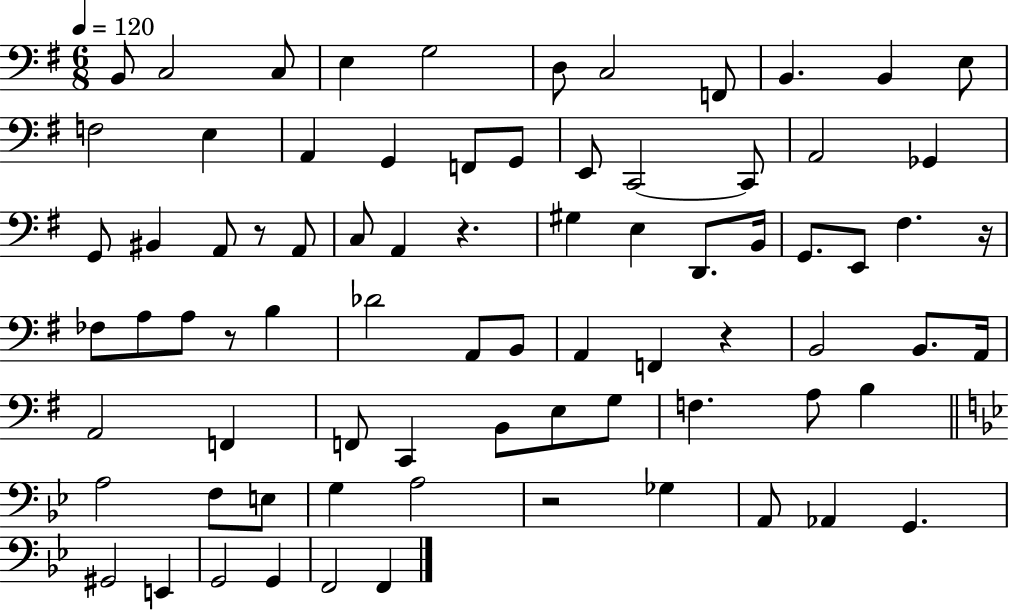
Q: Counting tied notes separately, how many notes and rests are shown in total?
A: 78